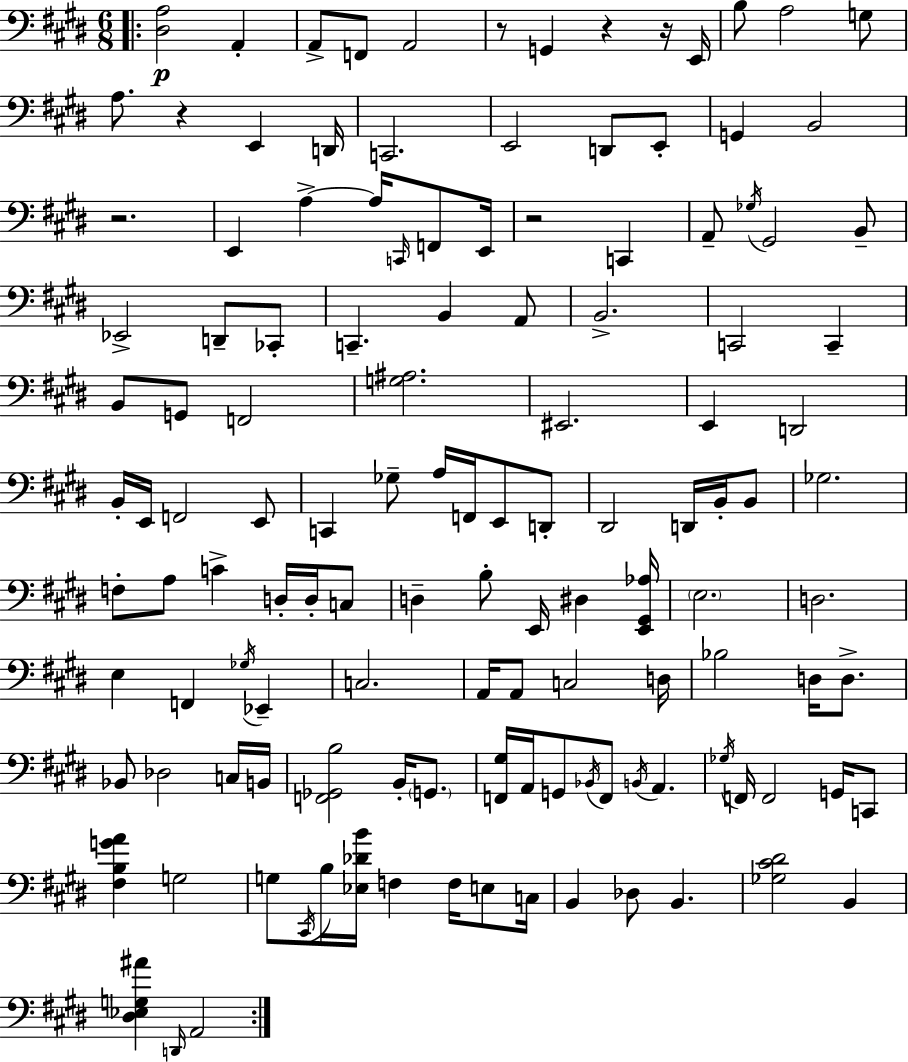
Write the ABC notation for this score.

X:1
T:
M:6/8
L:1/8
K:E clef=bass
|: !p![D,A,]4 .A,,2 | !accent!A,, =F,, A,,4 | z =G,,2 z2 z/2 E,,/2 | B, A,4 =G, |
A,3/2 z2 E,,2 =D,,/2 | =C,,6 | E,,4 =D,, .E,, | =G,,2 B,,4 |
z6 | E,,2 !accent!A,2- A,/2 {=C,,/2} =F,, E,,/2 | z4 =C,,2 | !tenuto!A,, {/_G,/2} ^G,,4 !tenuto!B,, |
!accent!_E,,4 !tenuto!=D,, ._C,, | !tenuto!=C,,3 B,,2 A,, | !accent!B,,6 | =C,,4 !tenuto!=C,,2 |
B,, =G,, =F,,4 | [=G,^A,]6 | ^E,,6 | E,,2 =D,,4 |
.B,,/2 E,,/2 =F,,4 E,, | =C,,2 !tenuto!_G, A,/2 =F,,/2 E,, .=D,, | D,,4 =D,,/2 .B,,/2 B,, | _G,6 |
.=F, A, !accent!=C2 .=D,/2 .=D,/2 =C, | !tenuto!=D,2 .B, E,,/2 ^D,2 [E,,G,,_A,]/2 | E,6 | =D,6 |
E,2 =F,,2 {/_G,/2} !tenuto!_E,,2 | =C,6 | A,,/2 A,, =C,4 =D,/2 | _B,4 =D,/2 !accent!=D,3/2 |
_B,, _D,4 =C,/2 =B,,/2 | [=F,,_G,,B,]4 .B,,/2 =G,,3/2 | [=F,,G,]/2 A,,/2 =G,, {/_B,,/2} =F,, {/=B,,/2} A,,3 | {/_G,/2} =F,,/2 =F,,4 =G,,/2 =C,, |
[F,B,=GA]2 =G,4 | =G, {/C,,/2} B,/2 [_E,_DB]/2 =F,2 =F,/2 =E, =C,/2 | B,,2 _D, B,,3 | [_G,CD]4 B,,2 |
[D,_E,=G,^A]2 {=D,,/2} =A,,4 :|